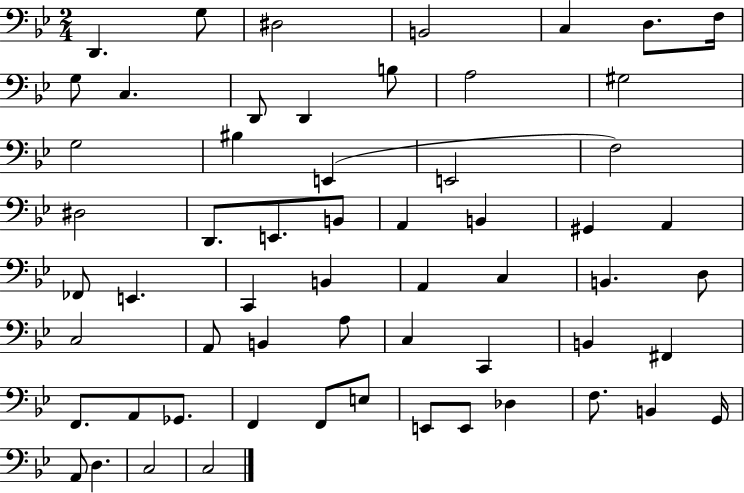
D2/q. G3/e D#3/h B2/h C3/q D3/e. F3/s G3/e C3/q. D2/e D2/q B3/e A3/h G#3/h G3/h B#3/q E2/q E2/h F3/h D#3/h D2/e. E2/e. B2/e A2/q B2/q G#2/q A2/q Fb2/e E2/q. C2/q B2/q A2/q C3/q B2/q. D3/e C3/h A2/e B2/q A3/e C3/q C2/q B2/q F#2/q F2/e. A2/e Gb2/e. F2/q F2/e E3/e E2/e E2/e Db3/q F3/e. B2/q G2/s A2/e D3/q. C3/h C3/h